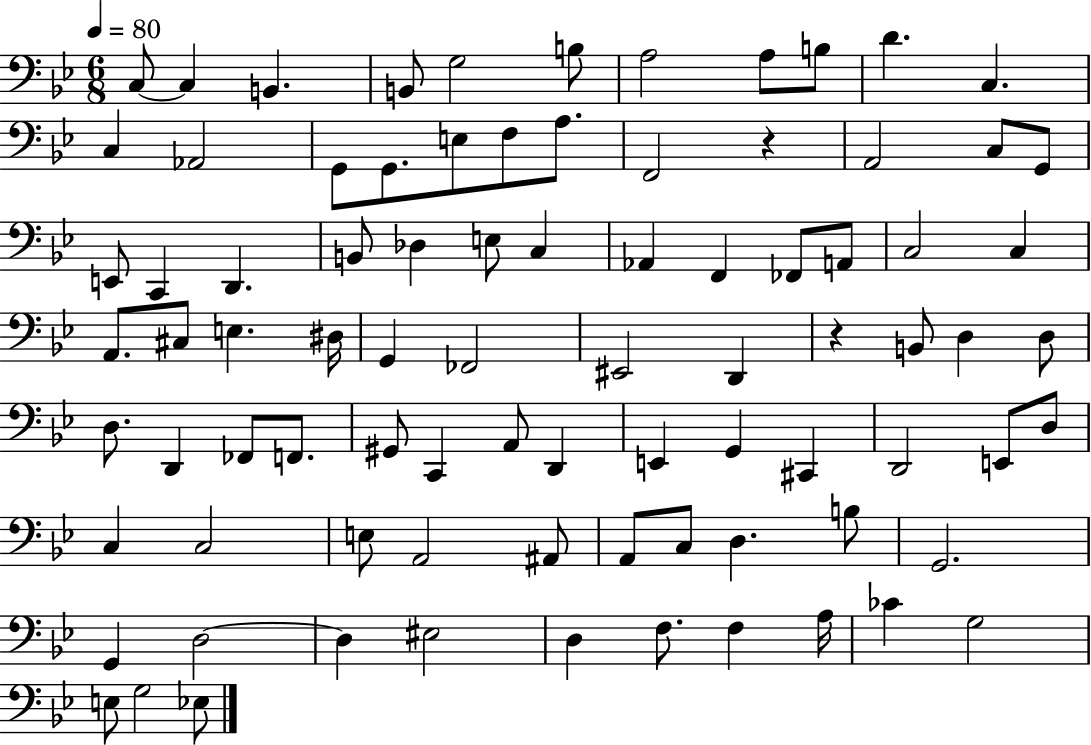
{
  \clef bass
  \numericTimeSignature
  \time 6/8
  \key bes \major
  \tempo 4 = 80
  c8~ c4 b,4. | b,8 g2 b8 | a2 a8 b8 | d'4. c4. | \break c4 aes,2 | g,8 g,8. e8 f8 a8. | f,2 r4 | a,2 c8 g,8 | \break e,8 c,4 d,4. | b,8 des4 e8 c4 | aes,4 f,4 fes,8 a,8 | c2 c4 | \break a,8. cis8 e4. dis16 | g,4 fes,2 | eis,2 d,4 | r4 b,8 d4 d8 | \break d8. d,4 fes,8 f,8. | gis,8 c,4 a,8 d,4 | e,4 g,4 cis,4 | d,2 e,8 d8 | \break c4 c2 | e8 a,2 ais,8 | a,8 c8 d4. b8 | g,2. | \break g,4 d2~ | d4 eis2 | d4 f8. f4 a16 | ces'4 g2 | \break e8 g2 ees8 | \bar "|."
}